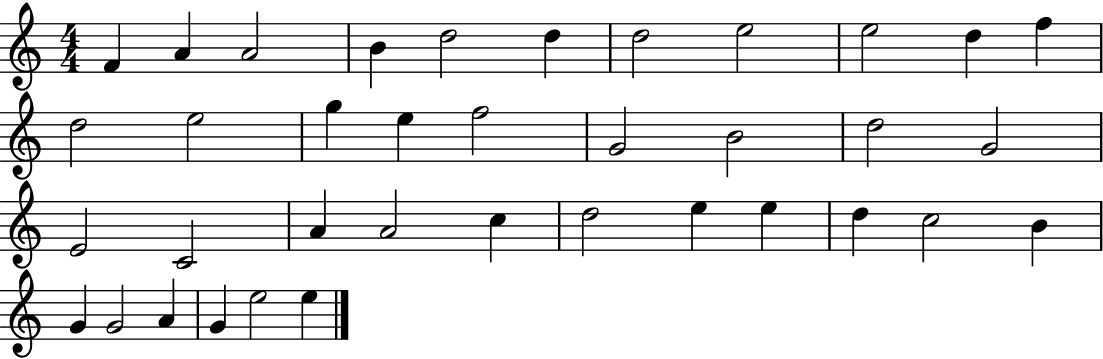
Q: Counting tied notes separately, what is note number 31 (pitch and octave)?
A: B4